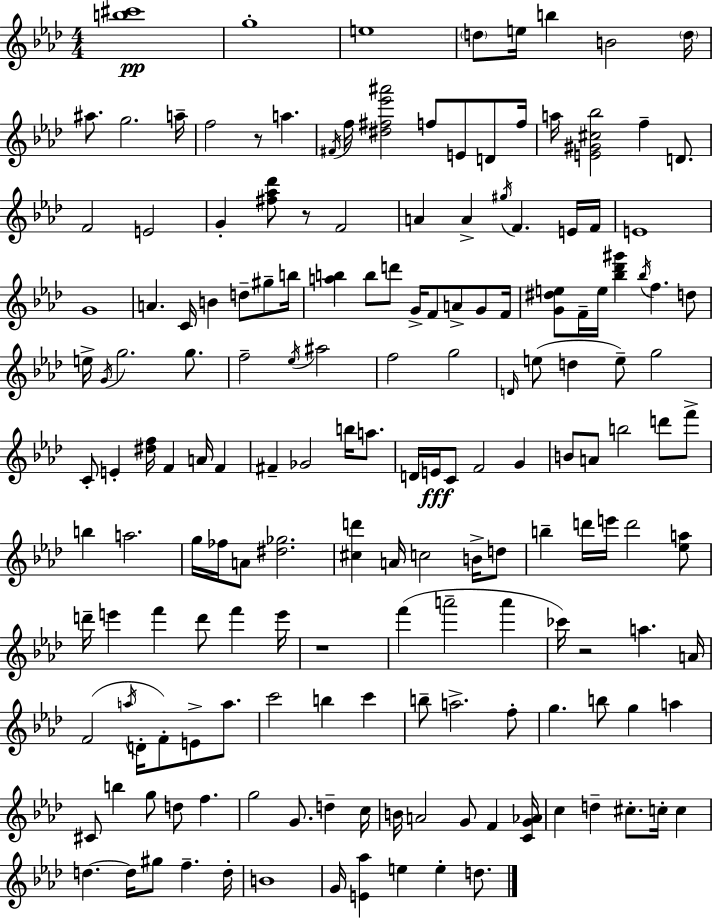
[B5,C#6]/w G5/w E5/w D5/e E5/s B5/q B4/h D5/s A#5/e. G5/h. A5/s F5/h R/e A5/q. {F#4/s} F5/s [D#5,F#5,Eb6,A#6]/h F5/e E4/e D4/e F5/s A5/s [E4,G#4,C#5,Bb5]/h F5/q D4/e. F4/h E4/h G4/q [F#5,Ab5,Db6]/e R/e F4/h A4/q A4/q {G#5/s} F4/q. E4/s F4/s E4/w G4/w A4/q. C4/s B4/q D5/e G#5/e B5/s [A5,B5]/q B5/e D6/e G4/s F4/e A4/e G4/e F4/s [G4,D#5,E5]/e F4/s E5/s [Bb5,Db6,G#6]/q {Bb5/s} F5/q. D5/e E5/s {G4/s} G5/h. G5/e. F5/h {Eb5/s} A#5/h F5/h G5/h {D4/s} E5/e D5/q E5/e G5/h C4/e E4/q [D#5,F5]/s F4/q A4/s F4/q F#4/q Gb4/h B5/s A5/e. D4/s E4/s C4/e F4/h G4/q B4/e A4/e B5/h D6/e F6/e B5/q A5/h. G5/s Fb5/s A4/e [D#5,Gb5]/h. [C#5,D6]/q A4/s C5/h B4/s D5/e B5/q D6/s E6/s D6/h [Eb5,A5]/e D6/s E6/q F6/q D6/e F6/q E6/s R/w F6/q A6/h A6/q Cb6/s R/h A5/q. A4/s F4/h {A5/s} D4/s F4/e E4/e A5/e. C6/h B5/q C6/q B5/e A5/h. F5/e G5/q. B5/e G5/q A5/q C#4/e B5/q G5/e D5/e F5/q. G5/h G4/e. D5/q C5/s B4/s A4/h G4/e F4/q [C4,G4,Ab4]/s C5/q D5/q C#5/e. C5/s C5/q D5/q. D5/s G#5/e F5/q. D5/s B4/w G4/s [E4,Ab5]/q E5/q E5/q D5/e.